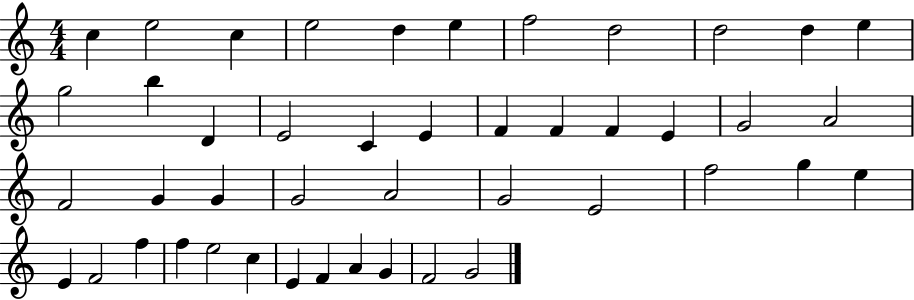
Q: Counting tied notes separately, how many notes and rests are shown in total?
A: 45